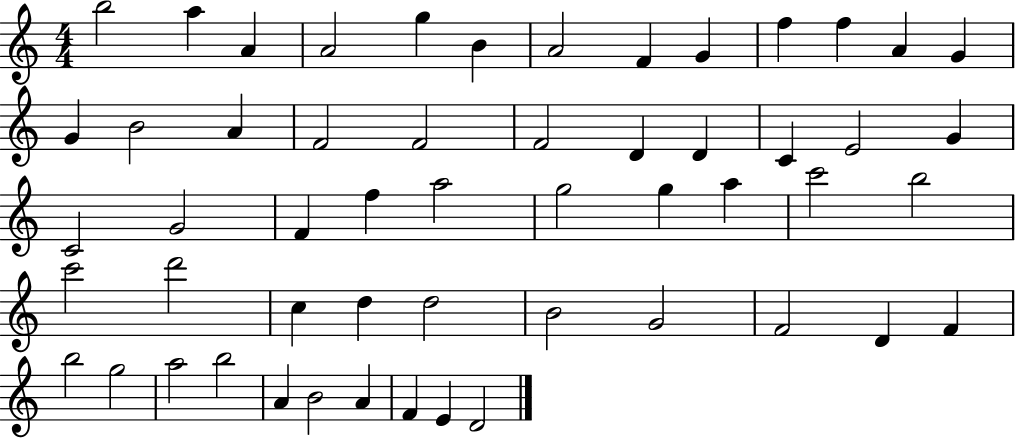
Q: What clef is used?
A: treble